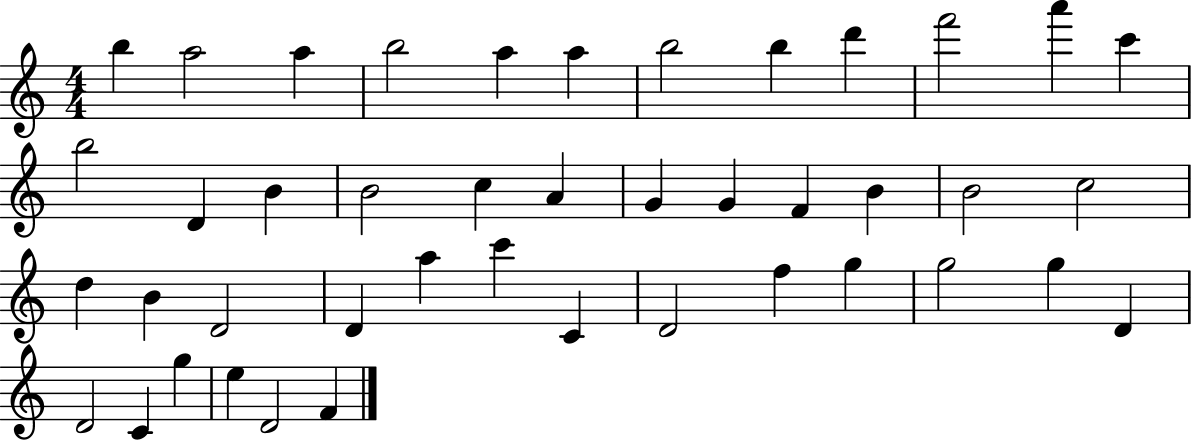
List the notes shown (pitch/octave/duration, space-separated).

B5/q A5/h A5/q B5/h A5/q A5/q B5/h B5/q D6/q F6/h A6/q C6/q B5/h D4/q B4/q B4/h C5/q A4/q G4/q G4/q F4/q B4/q B4/h C5/h D5/q B4/q D4/h D4/q A5/q C6/q C4/q D4/h F5/q G5/q G5/h G5/q D4/q D4/h C4/q G5/q E5/q D4/h F4/q